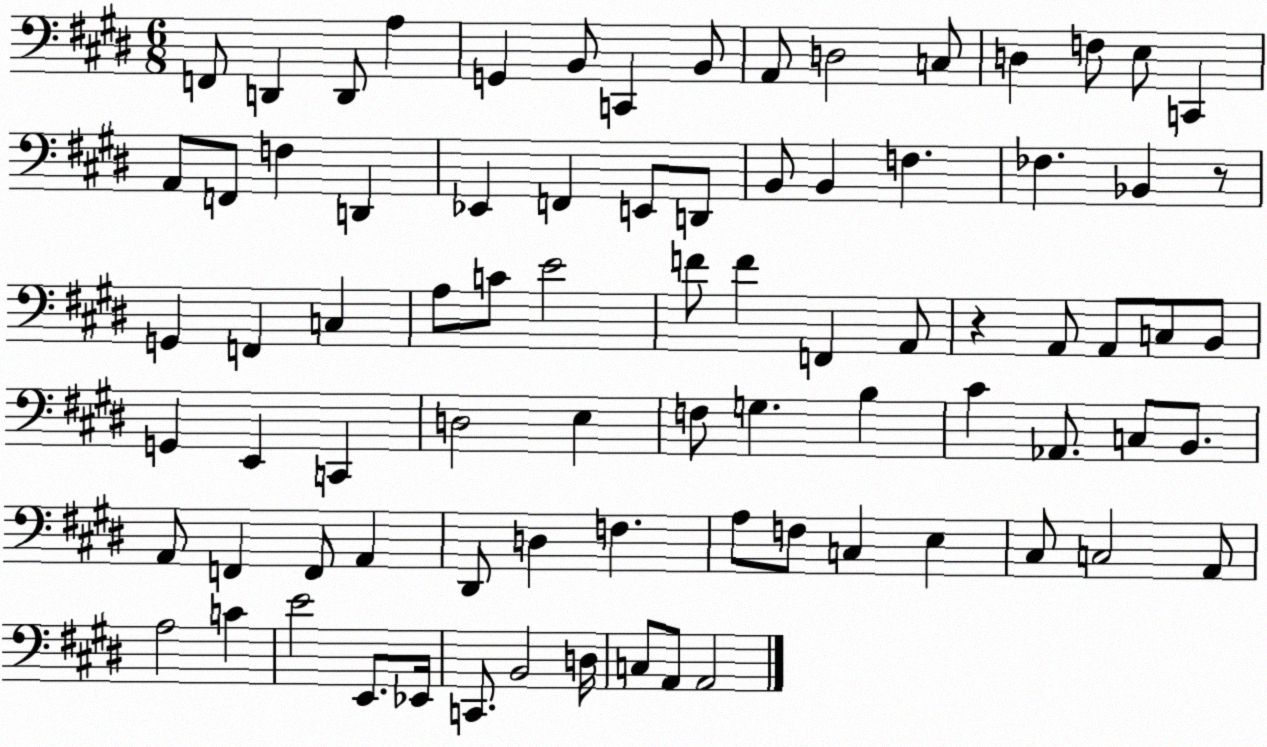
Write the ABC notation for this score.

X:1
T:
M:6/8
L:1/8
K:E clef=bass
=F,, =D,,2 =D,, A,2 | =G,,2 B,, =C,,2 B,, | A,, =D,4 =C, | =D,2 =F, E, =C,,2 |
A,, =F,, =F,2 =D,,2 | _E,,2 =F,,2 =E,, =D,, | B,, B,,2 =F,3 | _F,3 _B,,2 z |
=G,,2 =F,,2 =C,2 | A, =C E4 | =F =F2 =F,,2 A,, | z2 A,, A,, =C, B,, |
=G,,2 E,,2 =C,,2 | =D,4 E,2 | =F, =G,3 B,2 | C2 _A,,3/2 =C, B,,3/2 |
A,, =F,,2 =F,, A,,2 | D,, =D,2 =F,3 | A, =F, =C,2 E,2 | C, =C,4 A,, |
A,4 =C2 | E4 E,,3/2 _E,,/2 | =C,,3/2 B,,4 =D,/2 | =C, A,, A,,4 |]